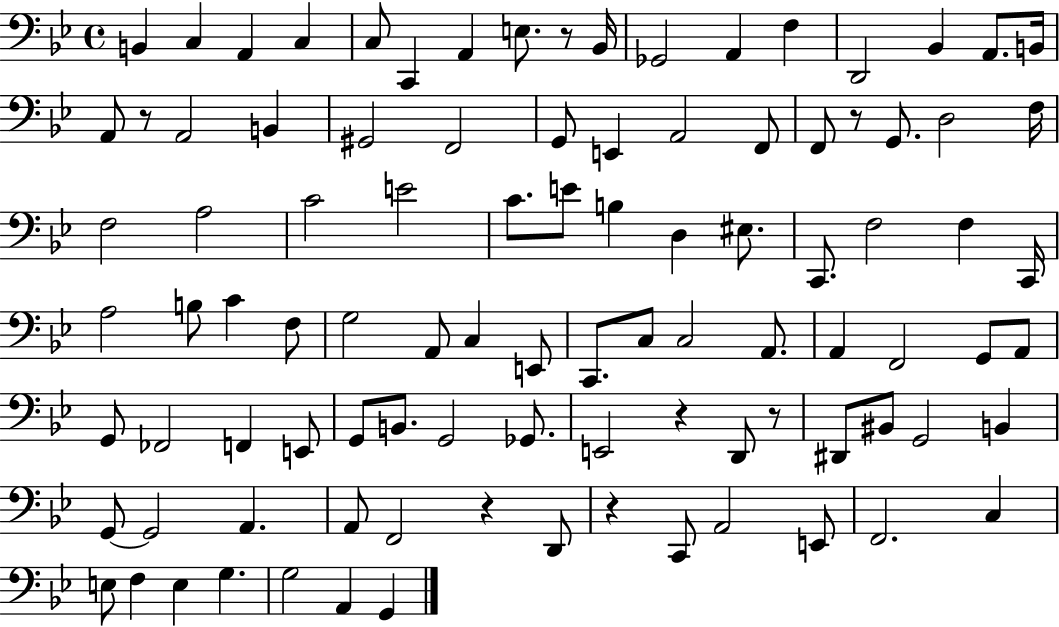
B2/q C3/q A2/q C3/q C3/e C2/q A2/q E3/e. R/e Bb2/s Gb2/h A2/q F3/q D2/h Bb2/q A2/e. B2/s A2/e R/e A2/h B2/q G#2/h F2/h G2/e E2/q A2/h F2/e F2/e R/e G2/e. D3/h F3/s F3/h A3/h C4/h E4/h C4/e. E4/e B3/q D3/q E#3/e. C2/e. F3/h F3/q C2/s A3/h B3/e C4/q F3/e G3/h A2/e C3/q E2/e C2/e. C3/e C3/h A2/e. A2/q F2/h G2/e A2/e G2/e Fb2/h F2/q E2/e G2/e B2/e. G2/h Gb2/e. E2/h R/q D2/e R/e D#2/e B#2/e G2/h B2/q G2/e G2/h A2/q. A2/e F2/h R/q D2/e R/q C2/e A2/h E2/e F2/h. C3/q E3/e F3/q E3/q G3/q. G3/h A2/q G2/q